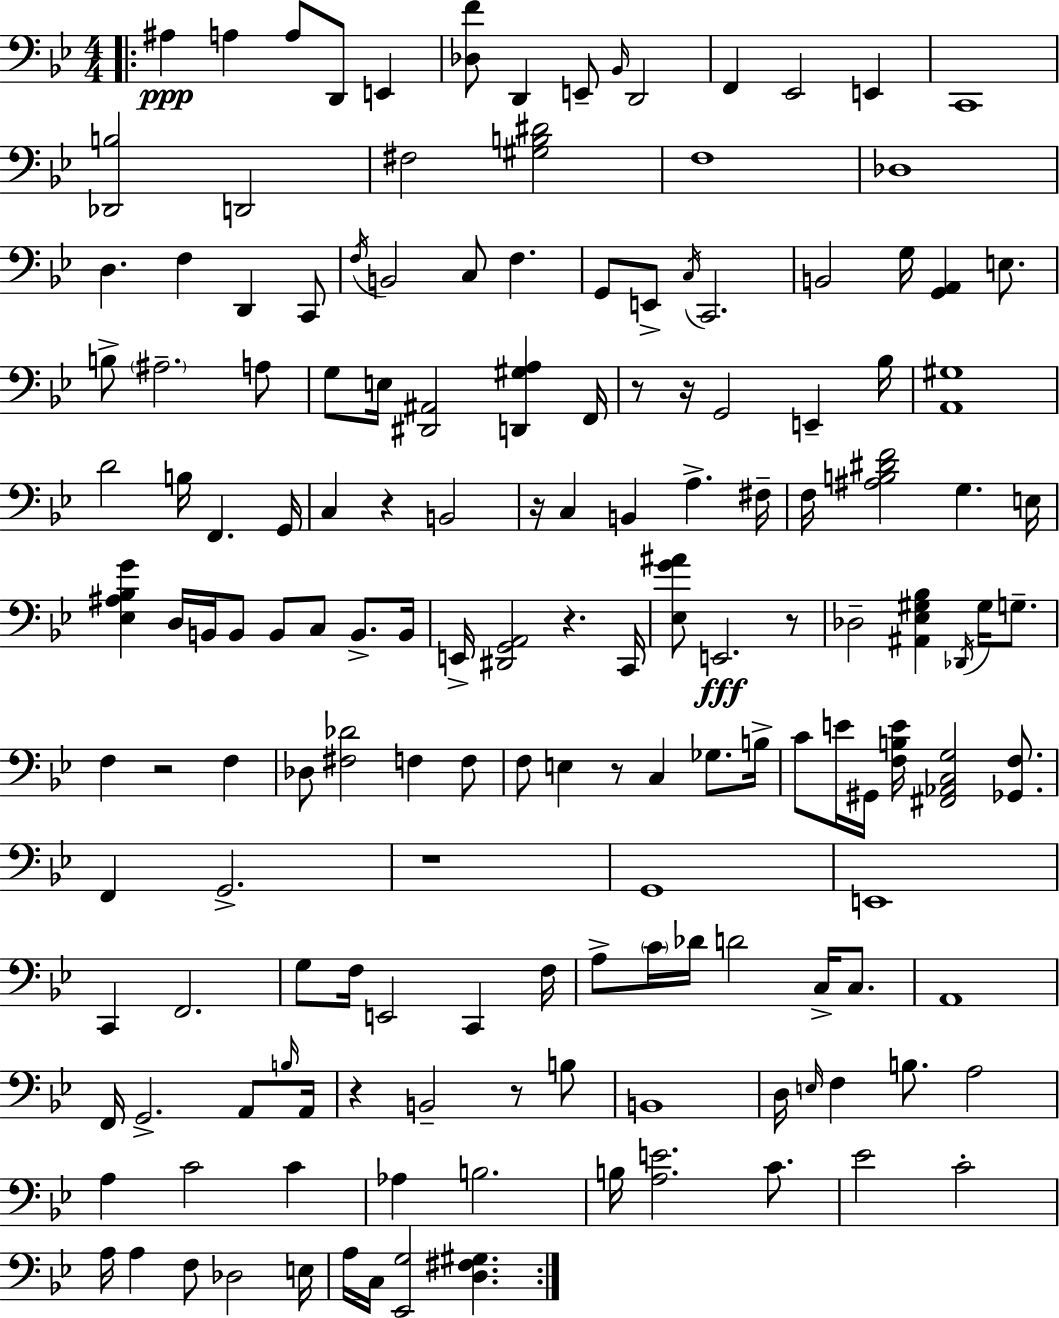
{
  \clef bass
  \numericTimeSignature
  \time 4/4
  \key g \minor
  \repeat volta 2 { \bar ".|:" ais4\ppp a4 a8 d,8 e,4 | <des f'>8 d,4 e,8-- \grace { bes,16 } d,2 | f,4 ees,2 e,4 | c,1 | \break <des, b>2 d,2 | fis2 <gis b dis'>2 | f1 | des1 | \break d4. f4 d,4 c,8 | \acciaccatura { f16 } b,2 c8 f4. | g,8 e,8-> \acciaccatura { c16 } c,2. | b,2 g16 <g, a,>4 e8. | \break b8-> \parenthesize ais2.-- a8 | g8 e16 <dis, ais,>2 <d, gis a>4 f,16 | r8 r16 g,2 e,4-- bes16 | <a, gis>1 | \break d'2 b16 f,4. g,16 | c4 r4 b,2 | r16 c4 b,4 a4.-> fis16-- | f16 <ais b dis' f'>2 g4. e16 | \break <ees ais bes g'>4 d16 b,16 b,8 b,8 c8 b,8.-> b,16 | e,16-> <dis, g, a,>2 r4. c,16 | <ees g' ais'>8 e,2.\fff r8 | des2-- <ais, ees gis bes>4 \acciaccatura { des,16 } gis16 g8.-- | \break f4 r2 f4 | des8 <fis des'>2 f4 f8 | f8 e4 r8 c4 ges8. b16-> | c'8 e'16 gis,16 <f b e'>16 <fis, aes, c g>2 <ges, f>8. | \break f,4 g,2.-> | r1 | g,1 | e,1 | \break c,4 f,2. | g8 f16 e,2 c,4 f16 | a8-> \parenthesize c'16 des'16 d'2 c16-> c8. | a,1 | \break f,16 g,2.-> a,8 \grace { b16 } a,16 | r4 b,2-- r8 b8 | b,1 | d16 \grace { e16 } f4 b8. a2 | \break a4 c'2 c'4 | aes4 b2. | b16 <a e'>2. c'8. | ees'2 c'2-. | \break a16 a4 f8 des2 e16 | a16 c16 <ees, g>2 <d fis gis>4. | }
}